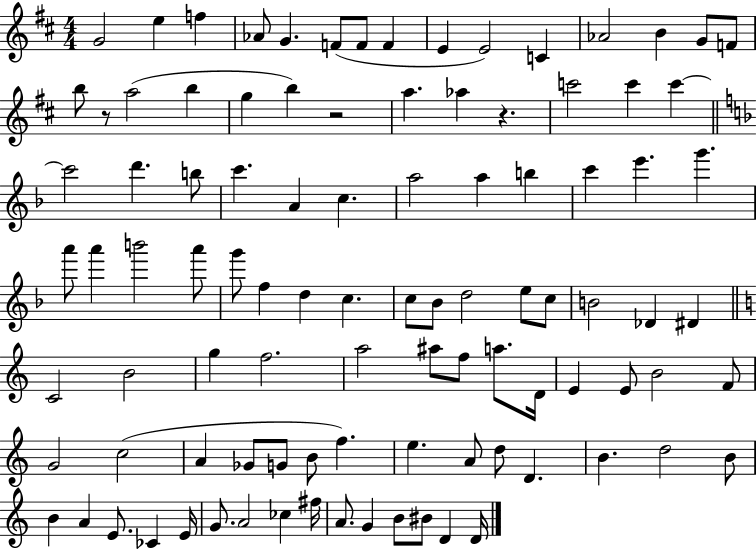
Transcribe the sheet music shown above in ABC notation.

X:1
T:
M:4/4
L:1/8
K:D
G4 e2 =f2 | _A G3 (=F =F =F2 | E2 E4) =C2 | _A4 B2 G =F |
b z (a4 b2 | g2 b2) z4 | a3 _a2 z3 | =c'4 =c'2 =c'2- ||
K:F
c'4 d'3 =b | c'3 A2 c3 | a4 a2 =b2 | c'2 e'3 g'3 |
a' a'2 =b'4 a' | g' f2 d2 c3 | c B d4 e c | =B4 _D2 ^D2 ||
K:C
C4 B4 | g2 f6 | a4 ^a f =a3/2 D/2 | E2 E B4 F |
G4 (c4 | A2 _G =G B f3) | e3 A d D3 | B3 d4 B |
B2 A2 E3/2 _C2 E/2 | G3/2 A4 _c2 ^f/2 | A3/2 G2 B ^B D2 D/2 |]